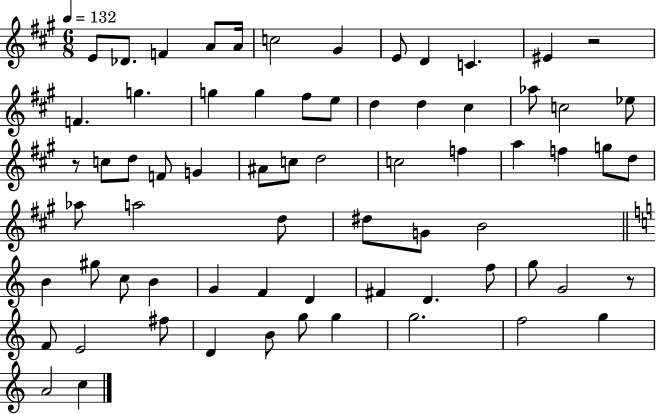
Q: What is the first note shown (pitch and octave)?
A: E4